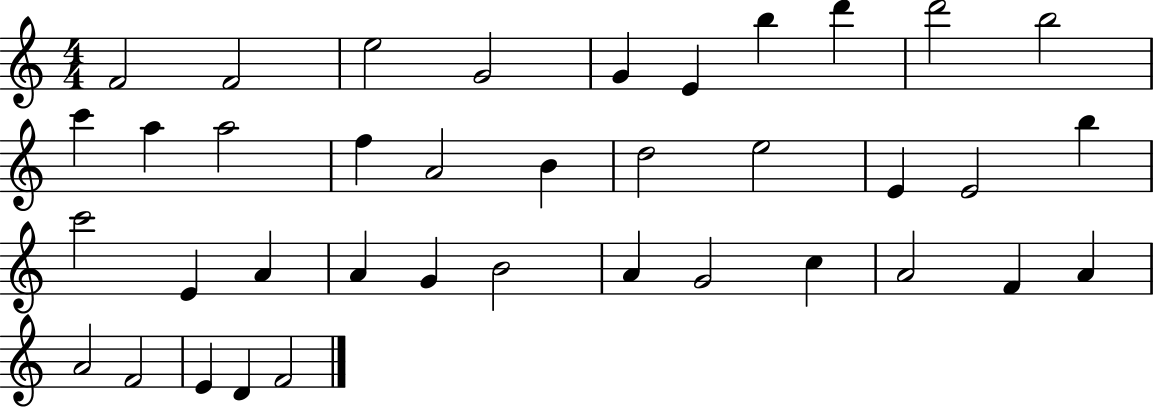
F4/h F4/h E5/h G4/h G4/q E4/q B5/q D6/q D6/h B5/h C6/q A5/q A5/h F5/q A4/h B4/q D5/h E5/h E4/q E4/h B5/q C6/h E4/q A4/q A4/q G4/q B4/h A4/q G4/h C5/q A4/h F4/q A4/q A4/h F4/h E4/q D4/q F4/h